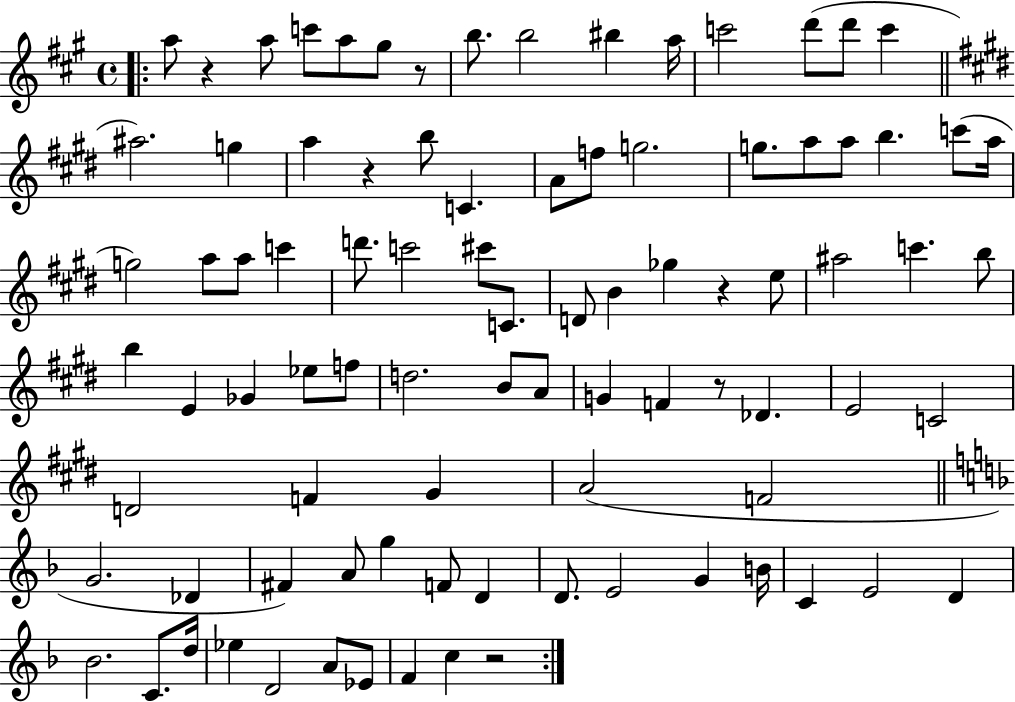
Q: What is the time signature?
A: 4/4